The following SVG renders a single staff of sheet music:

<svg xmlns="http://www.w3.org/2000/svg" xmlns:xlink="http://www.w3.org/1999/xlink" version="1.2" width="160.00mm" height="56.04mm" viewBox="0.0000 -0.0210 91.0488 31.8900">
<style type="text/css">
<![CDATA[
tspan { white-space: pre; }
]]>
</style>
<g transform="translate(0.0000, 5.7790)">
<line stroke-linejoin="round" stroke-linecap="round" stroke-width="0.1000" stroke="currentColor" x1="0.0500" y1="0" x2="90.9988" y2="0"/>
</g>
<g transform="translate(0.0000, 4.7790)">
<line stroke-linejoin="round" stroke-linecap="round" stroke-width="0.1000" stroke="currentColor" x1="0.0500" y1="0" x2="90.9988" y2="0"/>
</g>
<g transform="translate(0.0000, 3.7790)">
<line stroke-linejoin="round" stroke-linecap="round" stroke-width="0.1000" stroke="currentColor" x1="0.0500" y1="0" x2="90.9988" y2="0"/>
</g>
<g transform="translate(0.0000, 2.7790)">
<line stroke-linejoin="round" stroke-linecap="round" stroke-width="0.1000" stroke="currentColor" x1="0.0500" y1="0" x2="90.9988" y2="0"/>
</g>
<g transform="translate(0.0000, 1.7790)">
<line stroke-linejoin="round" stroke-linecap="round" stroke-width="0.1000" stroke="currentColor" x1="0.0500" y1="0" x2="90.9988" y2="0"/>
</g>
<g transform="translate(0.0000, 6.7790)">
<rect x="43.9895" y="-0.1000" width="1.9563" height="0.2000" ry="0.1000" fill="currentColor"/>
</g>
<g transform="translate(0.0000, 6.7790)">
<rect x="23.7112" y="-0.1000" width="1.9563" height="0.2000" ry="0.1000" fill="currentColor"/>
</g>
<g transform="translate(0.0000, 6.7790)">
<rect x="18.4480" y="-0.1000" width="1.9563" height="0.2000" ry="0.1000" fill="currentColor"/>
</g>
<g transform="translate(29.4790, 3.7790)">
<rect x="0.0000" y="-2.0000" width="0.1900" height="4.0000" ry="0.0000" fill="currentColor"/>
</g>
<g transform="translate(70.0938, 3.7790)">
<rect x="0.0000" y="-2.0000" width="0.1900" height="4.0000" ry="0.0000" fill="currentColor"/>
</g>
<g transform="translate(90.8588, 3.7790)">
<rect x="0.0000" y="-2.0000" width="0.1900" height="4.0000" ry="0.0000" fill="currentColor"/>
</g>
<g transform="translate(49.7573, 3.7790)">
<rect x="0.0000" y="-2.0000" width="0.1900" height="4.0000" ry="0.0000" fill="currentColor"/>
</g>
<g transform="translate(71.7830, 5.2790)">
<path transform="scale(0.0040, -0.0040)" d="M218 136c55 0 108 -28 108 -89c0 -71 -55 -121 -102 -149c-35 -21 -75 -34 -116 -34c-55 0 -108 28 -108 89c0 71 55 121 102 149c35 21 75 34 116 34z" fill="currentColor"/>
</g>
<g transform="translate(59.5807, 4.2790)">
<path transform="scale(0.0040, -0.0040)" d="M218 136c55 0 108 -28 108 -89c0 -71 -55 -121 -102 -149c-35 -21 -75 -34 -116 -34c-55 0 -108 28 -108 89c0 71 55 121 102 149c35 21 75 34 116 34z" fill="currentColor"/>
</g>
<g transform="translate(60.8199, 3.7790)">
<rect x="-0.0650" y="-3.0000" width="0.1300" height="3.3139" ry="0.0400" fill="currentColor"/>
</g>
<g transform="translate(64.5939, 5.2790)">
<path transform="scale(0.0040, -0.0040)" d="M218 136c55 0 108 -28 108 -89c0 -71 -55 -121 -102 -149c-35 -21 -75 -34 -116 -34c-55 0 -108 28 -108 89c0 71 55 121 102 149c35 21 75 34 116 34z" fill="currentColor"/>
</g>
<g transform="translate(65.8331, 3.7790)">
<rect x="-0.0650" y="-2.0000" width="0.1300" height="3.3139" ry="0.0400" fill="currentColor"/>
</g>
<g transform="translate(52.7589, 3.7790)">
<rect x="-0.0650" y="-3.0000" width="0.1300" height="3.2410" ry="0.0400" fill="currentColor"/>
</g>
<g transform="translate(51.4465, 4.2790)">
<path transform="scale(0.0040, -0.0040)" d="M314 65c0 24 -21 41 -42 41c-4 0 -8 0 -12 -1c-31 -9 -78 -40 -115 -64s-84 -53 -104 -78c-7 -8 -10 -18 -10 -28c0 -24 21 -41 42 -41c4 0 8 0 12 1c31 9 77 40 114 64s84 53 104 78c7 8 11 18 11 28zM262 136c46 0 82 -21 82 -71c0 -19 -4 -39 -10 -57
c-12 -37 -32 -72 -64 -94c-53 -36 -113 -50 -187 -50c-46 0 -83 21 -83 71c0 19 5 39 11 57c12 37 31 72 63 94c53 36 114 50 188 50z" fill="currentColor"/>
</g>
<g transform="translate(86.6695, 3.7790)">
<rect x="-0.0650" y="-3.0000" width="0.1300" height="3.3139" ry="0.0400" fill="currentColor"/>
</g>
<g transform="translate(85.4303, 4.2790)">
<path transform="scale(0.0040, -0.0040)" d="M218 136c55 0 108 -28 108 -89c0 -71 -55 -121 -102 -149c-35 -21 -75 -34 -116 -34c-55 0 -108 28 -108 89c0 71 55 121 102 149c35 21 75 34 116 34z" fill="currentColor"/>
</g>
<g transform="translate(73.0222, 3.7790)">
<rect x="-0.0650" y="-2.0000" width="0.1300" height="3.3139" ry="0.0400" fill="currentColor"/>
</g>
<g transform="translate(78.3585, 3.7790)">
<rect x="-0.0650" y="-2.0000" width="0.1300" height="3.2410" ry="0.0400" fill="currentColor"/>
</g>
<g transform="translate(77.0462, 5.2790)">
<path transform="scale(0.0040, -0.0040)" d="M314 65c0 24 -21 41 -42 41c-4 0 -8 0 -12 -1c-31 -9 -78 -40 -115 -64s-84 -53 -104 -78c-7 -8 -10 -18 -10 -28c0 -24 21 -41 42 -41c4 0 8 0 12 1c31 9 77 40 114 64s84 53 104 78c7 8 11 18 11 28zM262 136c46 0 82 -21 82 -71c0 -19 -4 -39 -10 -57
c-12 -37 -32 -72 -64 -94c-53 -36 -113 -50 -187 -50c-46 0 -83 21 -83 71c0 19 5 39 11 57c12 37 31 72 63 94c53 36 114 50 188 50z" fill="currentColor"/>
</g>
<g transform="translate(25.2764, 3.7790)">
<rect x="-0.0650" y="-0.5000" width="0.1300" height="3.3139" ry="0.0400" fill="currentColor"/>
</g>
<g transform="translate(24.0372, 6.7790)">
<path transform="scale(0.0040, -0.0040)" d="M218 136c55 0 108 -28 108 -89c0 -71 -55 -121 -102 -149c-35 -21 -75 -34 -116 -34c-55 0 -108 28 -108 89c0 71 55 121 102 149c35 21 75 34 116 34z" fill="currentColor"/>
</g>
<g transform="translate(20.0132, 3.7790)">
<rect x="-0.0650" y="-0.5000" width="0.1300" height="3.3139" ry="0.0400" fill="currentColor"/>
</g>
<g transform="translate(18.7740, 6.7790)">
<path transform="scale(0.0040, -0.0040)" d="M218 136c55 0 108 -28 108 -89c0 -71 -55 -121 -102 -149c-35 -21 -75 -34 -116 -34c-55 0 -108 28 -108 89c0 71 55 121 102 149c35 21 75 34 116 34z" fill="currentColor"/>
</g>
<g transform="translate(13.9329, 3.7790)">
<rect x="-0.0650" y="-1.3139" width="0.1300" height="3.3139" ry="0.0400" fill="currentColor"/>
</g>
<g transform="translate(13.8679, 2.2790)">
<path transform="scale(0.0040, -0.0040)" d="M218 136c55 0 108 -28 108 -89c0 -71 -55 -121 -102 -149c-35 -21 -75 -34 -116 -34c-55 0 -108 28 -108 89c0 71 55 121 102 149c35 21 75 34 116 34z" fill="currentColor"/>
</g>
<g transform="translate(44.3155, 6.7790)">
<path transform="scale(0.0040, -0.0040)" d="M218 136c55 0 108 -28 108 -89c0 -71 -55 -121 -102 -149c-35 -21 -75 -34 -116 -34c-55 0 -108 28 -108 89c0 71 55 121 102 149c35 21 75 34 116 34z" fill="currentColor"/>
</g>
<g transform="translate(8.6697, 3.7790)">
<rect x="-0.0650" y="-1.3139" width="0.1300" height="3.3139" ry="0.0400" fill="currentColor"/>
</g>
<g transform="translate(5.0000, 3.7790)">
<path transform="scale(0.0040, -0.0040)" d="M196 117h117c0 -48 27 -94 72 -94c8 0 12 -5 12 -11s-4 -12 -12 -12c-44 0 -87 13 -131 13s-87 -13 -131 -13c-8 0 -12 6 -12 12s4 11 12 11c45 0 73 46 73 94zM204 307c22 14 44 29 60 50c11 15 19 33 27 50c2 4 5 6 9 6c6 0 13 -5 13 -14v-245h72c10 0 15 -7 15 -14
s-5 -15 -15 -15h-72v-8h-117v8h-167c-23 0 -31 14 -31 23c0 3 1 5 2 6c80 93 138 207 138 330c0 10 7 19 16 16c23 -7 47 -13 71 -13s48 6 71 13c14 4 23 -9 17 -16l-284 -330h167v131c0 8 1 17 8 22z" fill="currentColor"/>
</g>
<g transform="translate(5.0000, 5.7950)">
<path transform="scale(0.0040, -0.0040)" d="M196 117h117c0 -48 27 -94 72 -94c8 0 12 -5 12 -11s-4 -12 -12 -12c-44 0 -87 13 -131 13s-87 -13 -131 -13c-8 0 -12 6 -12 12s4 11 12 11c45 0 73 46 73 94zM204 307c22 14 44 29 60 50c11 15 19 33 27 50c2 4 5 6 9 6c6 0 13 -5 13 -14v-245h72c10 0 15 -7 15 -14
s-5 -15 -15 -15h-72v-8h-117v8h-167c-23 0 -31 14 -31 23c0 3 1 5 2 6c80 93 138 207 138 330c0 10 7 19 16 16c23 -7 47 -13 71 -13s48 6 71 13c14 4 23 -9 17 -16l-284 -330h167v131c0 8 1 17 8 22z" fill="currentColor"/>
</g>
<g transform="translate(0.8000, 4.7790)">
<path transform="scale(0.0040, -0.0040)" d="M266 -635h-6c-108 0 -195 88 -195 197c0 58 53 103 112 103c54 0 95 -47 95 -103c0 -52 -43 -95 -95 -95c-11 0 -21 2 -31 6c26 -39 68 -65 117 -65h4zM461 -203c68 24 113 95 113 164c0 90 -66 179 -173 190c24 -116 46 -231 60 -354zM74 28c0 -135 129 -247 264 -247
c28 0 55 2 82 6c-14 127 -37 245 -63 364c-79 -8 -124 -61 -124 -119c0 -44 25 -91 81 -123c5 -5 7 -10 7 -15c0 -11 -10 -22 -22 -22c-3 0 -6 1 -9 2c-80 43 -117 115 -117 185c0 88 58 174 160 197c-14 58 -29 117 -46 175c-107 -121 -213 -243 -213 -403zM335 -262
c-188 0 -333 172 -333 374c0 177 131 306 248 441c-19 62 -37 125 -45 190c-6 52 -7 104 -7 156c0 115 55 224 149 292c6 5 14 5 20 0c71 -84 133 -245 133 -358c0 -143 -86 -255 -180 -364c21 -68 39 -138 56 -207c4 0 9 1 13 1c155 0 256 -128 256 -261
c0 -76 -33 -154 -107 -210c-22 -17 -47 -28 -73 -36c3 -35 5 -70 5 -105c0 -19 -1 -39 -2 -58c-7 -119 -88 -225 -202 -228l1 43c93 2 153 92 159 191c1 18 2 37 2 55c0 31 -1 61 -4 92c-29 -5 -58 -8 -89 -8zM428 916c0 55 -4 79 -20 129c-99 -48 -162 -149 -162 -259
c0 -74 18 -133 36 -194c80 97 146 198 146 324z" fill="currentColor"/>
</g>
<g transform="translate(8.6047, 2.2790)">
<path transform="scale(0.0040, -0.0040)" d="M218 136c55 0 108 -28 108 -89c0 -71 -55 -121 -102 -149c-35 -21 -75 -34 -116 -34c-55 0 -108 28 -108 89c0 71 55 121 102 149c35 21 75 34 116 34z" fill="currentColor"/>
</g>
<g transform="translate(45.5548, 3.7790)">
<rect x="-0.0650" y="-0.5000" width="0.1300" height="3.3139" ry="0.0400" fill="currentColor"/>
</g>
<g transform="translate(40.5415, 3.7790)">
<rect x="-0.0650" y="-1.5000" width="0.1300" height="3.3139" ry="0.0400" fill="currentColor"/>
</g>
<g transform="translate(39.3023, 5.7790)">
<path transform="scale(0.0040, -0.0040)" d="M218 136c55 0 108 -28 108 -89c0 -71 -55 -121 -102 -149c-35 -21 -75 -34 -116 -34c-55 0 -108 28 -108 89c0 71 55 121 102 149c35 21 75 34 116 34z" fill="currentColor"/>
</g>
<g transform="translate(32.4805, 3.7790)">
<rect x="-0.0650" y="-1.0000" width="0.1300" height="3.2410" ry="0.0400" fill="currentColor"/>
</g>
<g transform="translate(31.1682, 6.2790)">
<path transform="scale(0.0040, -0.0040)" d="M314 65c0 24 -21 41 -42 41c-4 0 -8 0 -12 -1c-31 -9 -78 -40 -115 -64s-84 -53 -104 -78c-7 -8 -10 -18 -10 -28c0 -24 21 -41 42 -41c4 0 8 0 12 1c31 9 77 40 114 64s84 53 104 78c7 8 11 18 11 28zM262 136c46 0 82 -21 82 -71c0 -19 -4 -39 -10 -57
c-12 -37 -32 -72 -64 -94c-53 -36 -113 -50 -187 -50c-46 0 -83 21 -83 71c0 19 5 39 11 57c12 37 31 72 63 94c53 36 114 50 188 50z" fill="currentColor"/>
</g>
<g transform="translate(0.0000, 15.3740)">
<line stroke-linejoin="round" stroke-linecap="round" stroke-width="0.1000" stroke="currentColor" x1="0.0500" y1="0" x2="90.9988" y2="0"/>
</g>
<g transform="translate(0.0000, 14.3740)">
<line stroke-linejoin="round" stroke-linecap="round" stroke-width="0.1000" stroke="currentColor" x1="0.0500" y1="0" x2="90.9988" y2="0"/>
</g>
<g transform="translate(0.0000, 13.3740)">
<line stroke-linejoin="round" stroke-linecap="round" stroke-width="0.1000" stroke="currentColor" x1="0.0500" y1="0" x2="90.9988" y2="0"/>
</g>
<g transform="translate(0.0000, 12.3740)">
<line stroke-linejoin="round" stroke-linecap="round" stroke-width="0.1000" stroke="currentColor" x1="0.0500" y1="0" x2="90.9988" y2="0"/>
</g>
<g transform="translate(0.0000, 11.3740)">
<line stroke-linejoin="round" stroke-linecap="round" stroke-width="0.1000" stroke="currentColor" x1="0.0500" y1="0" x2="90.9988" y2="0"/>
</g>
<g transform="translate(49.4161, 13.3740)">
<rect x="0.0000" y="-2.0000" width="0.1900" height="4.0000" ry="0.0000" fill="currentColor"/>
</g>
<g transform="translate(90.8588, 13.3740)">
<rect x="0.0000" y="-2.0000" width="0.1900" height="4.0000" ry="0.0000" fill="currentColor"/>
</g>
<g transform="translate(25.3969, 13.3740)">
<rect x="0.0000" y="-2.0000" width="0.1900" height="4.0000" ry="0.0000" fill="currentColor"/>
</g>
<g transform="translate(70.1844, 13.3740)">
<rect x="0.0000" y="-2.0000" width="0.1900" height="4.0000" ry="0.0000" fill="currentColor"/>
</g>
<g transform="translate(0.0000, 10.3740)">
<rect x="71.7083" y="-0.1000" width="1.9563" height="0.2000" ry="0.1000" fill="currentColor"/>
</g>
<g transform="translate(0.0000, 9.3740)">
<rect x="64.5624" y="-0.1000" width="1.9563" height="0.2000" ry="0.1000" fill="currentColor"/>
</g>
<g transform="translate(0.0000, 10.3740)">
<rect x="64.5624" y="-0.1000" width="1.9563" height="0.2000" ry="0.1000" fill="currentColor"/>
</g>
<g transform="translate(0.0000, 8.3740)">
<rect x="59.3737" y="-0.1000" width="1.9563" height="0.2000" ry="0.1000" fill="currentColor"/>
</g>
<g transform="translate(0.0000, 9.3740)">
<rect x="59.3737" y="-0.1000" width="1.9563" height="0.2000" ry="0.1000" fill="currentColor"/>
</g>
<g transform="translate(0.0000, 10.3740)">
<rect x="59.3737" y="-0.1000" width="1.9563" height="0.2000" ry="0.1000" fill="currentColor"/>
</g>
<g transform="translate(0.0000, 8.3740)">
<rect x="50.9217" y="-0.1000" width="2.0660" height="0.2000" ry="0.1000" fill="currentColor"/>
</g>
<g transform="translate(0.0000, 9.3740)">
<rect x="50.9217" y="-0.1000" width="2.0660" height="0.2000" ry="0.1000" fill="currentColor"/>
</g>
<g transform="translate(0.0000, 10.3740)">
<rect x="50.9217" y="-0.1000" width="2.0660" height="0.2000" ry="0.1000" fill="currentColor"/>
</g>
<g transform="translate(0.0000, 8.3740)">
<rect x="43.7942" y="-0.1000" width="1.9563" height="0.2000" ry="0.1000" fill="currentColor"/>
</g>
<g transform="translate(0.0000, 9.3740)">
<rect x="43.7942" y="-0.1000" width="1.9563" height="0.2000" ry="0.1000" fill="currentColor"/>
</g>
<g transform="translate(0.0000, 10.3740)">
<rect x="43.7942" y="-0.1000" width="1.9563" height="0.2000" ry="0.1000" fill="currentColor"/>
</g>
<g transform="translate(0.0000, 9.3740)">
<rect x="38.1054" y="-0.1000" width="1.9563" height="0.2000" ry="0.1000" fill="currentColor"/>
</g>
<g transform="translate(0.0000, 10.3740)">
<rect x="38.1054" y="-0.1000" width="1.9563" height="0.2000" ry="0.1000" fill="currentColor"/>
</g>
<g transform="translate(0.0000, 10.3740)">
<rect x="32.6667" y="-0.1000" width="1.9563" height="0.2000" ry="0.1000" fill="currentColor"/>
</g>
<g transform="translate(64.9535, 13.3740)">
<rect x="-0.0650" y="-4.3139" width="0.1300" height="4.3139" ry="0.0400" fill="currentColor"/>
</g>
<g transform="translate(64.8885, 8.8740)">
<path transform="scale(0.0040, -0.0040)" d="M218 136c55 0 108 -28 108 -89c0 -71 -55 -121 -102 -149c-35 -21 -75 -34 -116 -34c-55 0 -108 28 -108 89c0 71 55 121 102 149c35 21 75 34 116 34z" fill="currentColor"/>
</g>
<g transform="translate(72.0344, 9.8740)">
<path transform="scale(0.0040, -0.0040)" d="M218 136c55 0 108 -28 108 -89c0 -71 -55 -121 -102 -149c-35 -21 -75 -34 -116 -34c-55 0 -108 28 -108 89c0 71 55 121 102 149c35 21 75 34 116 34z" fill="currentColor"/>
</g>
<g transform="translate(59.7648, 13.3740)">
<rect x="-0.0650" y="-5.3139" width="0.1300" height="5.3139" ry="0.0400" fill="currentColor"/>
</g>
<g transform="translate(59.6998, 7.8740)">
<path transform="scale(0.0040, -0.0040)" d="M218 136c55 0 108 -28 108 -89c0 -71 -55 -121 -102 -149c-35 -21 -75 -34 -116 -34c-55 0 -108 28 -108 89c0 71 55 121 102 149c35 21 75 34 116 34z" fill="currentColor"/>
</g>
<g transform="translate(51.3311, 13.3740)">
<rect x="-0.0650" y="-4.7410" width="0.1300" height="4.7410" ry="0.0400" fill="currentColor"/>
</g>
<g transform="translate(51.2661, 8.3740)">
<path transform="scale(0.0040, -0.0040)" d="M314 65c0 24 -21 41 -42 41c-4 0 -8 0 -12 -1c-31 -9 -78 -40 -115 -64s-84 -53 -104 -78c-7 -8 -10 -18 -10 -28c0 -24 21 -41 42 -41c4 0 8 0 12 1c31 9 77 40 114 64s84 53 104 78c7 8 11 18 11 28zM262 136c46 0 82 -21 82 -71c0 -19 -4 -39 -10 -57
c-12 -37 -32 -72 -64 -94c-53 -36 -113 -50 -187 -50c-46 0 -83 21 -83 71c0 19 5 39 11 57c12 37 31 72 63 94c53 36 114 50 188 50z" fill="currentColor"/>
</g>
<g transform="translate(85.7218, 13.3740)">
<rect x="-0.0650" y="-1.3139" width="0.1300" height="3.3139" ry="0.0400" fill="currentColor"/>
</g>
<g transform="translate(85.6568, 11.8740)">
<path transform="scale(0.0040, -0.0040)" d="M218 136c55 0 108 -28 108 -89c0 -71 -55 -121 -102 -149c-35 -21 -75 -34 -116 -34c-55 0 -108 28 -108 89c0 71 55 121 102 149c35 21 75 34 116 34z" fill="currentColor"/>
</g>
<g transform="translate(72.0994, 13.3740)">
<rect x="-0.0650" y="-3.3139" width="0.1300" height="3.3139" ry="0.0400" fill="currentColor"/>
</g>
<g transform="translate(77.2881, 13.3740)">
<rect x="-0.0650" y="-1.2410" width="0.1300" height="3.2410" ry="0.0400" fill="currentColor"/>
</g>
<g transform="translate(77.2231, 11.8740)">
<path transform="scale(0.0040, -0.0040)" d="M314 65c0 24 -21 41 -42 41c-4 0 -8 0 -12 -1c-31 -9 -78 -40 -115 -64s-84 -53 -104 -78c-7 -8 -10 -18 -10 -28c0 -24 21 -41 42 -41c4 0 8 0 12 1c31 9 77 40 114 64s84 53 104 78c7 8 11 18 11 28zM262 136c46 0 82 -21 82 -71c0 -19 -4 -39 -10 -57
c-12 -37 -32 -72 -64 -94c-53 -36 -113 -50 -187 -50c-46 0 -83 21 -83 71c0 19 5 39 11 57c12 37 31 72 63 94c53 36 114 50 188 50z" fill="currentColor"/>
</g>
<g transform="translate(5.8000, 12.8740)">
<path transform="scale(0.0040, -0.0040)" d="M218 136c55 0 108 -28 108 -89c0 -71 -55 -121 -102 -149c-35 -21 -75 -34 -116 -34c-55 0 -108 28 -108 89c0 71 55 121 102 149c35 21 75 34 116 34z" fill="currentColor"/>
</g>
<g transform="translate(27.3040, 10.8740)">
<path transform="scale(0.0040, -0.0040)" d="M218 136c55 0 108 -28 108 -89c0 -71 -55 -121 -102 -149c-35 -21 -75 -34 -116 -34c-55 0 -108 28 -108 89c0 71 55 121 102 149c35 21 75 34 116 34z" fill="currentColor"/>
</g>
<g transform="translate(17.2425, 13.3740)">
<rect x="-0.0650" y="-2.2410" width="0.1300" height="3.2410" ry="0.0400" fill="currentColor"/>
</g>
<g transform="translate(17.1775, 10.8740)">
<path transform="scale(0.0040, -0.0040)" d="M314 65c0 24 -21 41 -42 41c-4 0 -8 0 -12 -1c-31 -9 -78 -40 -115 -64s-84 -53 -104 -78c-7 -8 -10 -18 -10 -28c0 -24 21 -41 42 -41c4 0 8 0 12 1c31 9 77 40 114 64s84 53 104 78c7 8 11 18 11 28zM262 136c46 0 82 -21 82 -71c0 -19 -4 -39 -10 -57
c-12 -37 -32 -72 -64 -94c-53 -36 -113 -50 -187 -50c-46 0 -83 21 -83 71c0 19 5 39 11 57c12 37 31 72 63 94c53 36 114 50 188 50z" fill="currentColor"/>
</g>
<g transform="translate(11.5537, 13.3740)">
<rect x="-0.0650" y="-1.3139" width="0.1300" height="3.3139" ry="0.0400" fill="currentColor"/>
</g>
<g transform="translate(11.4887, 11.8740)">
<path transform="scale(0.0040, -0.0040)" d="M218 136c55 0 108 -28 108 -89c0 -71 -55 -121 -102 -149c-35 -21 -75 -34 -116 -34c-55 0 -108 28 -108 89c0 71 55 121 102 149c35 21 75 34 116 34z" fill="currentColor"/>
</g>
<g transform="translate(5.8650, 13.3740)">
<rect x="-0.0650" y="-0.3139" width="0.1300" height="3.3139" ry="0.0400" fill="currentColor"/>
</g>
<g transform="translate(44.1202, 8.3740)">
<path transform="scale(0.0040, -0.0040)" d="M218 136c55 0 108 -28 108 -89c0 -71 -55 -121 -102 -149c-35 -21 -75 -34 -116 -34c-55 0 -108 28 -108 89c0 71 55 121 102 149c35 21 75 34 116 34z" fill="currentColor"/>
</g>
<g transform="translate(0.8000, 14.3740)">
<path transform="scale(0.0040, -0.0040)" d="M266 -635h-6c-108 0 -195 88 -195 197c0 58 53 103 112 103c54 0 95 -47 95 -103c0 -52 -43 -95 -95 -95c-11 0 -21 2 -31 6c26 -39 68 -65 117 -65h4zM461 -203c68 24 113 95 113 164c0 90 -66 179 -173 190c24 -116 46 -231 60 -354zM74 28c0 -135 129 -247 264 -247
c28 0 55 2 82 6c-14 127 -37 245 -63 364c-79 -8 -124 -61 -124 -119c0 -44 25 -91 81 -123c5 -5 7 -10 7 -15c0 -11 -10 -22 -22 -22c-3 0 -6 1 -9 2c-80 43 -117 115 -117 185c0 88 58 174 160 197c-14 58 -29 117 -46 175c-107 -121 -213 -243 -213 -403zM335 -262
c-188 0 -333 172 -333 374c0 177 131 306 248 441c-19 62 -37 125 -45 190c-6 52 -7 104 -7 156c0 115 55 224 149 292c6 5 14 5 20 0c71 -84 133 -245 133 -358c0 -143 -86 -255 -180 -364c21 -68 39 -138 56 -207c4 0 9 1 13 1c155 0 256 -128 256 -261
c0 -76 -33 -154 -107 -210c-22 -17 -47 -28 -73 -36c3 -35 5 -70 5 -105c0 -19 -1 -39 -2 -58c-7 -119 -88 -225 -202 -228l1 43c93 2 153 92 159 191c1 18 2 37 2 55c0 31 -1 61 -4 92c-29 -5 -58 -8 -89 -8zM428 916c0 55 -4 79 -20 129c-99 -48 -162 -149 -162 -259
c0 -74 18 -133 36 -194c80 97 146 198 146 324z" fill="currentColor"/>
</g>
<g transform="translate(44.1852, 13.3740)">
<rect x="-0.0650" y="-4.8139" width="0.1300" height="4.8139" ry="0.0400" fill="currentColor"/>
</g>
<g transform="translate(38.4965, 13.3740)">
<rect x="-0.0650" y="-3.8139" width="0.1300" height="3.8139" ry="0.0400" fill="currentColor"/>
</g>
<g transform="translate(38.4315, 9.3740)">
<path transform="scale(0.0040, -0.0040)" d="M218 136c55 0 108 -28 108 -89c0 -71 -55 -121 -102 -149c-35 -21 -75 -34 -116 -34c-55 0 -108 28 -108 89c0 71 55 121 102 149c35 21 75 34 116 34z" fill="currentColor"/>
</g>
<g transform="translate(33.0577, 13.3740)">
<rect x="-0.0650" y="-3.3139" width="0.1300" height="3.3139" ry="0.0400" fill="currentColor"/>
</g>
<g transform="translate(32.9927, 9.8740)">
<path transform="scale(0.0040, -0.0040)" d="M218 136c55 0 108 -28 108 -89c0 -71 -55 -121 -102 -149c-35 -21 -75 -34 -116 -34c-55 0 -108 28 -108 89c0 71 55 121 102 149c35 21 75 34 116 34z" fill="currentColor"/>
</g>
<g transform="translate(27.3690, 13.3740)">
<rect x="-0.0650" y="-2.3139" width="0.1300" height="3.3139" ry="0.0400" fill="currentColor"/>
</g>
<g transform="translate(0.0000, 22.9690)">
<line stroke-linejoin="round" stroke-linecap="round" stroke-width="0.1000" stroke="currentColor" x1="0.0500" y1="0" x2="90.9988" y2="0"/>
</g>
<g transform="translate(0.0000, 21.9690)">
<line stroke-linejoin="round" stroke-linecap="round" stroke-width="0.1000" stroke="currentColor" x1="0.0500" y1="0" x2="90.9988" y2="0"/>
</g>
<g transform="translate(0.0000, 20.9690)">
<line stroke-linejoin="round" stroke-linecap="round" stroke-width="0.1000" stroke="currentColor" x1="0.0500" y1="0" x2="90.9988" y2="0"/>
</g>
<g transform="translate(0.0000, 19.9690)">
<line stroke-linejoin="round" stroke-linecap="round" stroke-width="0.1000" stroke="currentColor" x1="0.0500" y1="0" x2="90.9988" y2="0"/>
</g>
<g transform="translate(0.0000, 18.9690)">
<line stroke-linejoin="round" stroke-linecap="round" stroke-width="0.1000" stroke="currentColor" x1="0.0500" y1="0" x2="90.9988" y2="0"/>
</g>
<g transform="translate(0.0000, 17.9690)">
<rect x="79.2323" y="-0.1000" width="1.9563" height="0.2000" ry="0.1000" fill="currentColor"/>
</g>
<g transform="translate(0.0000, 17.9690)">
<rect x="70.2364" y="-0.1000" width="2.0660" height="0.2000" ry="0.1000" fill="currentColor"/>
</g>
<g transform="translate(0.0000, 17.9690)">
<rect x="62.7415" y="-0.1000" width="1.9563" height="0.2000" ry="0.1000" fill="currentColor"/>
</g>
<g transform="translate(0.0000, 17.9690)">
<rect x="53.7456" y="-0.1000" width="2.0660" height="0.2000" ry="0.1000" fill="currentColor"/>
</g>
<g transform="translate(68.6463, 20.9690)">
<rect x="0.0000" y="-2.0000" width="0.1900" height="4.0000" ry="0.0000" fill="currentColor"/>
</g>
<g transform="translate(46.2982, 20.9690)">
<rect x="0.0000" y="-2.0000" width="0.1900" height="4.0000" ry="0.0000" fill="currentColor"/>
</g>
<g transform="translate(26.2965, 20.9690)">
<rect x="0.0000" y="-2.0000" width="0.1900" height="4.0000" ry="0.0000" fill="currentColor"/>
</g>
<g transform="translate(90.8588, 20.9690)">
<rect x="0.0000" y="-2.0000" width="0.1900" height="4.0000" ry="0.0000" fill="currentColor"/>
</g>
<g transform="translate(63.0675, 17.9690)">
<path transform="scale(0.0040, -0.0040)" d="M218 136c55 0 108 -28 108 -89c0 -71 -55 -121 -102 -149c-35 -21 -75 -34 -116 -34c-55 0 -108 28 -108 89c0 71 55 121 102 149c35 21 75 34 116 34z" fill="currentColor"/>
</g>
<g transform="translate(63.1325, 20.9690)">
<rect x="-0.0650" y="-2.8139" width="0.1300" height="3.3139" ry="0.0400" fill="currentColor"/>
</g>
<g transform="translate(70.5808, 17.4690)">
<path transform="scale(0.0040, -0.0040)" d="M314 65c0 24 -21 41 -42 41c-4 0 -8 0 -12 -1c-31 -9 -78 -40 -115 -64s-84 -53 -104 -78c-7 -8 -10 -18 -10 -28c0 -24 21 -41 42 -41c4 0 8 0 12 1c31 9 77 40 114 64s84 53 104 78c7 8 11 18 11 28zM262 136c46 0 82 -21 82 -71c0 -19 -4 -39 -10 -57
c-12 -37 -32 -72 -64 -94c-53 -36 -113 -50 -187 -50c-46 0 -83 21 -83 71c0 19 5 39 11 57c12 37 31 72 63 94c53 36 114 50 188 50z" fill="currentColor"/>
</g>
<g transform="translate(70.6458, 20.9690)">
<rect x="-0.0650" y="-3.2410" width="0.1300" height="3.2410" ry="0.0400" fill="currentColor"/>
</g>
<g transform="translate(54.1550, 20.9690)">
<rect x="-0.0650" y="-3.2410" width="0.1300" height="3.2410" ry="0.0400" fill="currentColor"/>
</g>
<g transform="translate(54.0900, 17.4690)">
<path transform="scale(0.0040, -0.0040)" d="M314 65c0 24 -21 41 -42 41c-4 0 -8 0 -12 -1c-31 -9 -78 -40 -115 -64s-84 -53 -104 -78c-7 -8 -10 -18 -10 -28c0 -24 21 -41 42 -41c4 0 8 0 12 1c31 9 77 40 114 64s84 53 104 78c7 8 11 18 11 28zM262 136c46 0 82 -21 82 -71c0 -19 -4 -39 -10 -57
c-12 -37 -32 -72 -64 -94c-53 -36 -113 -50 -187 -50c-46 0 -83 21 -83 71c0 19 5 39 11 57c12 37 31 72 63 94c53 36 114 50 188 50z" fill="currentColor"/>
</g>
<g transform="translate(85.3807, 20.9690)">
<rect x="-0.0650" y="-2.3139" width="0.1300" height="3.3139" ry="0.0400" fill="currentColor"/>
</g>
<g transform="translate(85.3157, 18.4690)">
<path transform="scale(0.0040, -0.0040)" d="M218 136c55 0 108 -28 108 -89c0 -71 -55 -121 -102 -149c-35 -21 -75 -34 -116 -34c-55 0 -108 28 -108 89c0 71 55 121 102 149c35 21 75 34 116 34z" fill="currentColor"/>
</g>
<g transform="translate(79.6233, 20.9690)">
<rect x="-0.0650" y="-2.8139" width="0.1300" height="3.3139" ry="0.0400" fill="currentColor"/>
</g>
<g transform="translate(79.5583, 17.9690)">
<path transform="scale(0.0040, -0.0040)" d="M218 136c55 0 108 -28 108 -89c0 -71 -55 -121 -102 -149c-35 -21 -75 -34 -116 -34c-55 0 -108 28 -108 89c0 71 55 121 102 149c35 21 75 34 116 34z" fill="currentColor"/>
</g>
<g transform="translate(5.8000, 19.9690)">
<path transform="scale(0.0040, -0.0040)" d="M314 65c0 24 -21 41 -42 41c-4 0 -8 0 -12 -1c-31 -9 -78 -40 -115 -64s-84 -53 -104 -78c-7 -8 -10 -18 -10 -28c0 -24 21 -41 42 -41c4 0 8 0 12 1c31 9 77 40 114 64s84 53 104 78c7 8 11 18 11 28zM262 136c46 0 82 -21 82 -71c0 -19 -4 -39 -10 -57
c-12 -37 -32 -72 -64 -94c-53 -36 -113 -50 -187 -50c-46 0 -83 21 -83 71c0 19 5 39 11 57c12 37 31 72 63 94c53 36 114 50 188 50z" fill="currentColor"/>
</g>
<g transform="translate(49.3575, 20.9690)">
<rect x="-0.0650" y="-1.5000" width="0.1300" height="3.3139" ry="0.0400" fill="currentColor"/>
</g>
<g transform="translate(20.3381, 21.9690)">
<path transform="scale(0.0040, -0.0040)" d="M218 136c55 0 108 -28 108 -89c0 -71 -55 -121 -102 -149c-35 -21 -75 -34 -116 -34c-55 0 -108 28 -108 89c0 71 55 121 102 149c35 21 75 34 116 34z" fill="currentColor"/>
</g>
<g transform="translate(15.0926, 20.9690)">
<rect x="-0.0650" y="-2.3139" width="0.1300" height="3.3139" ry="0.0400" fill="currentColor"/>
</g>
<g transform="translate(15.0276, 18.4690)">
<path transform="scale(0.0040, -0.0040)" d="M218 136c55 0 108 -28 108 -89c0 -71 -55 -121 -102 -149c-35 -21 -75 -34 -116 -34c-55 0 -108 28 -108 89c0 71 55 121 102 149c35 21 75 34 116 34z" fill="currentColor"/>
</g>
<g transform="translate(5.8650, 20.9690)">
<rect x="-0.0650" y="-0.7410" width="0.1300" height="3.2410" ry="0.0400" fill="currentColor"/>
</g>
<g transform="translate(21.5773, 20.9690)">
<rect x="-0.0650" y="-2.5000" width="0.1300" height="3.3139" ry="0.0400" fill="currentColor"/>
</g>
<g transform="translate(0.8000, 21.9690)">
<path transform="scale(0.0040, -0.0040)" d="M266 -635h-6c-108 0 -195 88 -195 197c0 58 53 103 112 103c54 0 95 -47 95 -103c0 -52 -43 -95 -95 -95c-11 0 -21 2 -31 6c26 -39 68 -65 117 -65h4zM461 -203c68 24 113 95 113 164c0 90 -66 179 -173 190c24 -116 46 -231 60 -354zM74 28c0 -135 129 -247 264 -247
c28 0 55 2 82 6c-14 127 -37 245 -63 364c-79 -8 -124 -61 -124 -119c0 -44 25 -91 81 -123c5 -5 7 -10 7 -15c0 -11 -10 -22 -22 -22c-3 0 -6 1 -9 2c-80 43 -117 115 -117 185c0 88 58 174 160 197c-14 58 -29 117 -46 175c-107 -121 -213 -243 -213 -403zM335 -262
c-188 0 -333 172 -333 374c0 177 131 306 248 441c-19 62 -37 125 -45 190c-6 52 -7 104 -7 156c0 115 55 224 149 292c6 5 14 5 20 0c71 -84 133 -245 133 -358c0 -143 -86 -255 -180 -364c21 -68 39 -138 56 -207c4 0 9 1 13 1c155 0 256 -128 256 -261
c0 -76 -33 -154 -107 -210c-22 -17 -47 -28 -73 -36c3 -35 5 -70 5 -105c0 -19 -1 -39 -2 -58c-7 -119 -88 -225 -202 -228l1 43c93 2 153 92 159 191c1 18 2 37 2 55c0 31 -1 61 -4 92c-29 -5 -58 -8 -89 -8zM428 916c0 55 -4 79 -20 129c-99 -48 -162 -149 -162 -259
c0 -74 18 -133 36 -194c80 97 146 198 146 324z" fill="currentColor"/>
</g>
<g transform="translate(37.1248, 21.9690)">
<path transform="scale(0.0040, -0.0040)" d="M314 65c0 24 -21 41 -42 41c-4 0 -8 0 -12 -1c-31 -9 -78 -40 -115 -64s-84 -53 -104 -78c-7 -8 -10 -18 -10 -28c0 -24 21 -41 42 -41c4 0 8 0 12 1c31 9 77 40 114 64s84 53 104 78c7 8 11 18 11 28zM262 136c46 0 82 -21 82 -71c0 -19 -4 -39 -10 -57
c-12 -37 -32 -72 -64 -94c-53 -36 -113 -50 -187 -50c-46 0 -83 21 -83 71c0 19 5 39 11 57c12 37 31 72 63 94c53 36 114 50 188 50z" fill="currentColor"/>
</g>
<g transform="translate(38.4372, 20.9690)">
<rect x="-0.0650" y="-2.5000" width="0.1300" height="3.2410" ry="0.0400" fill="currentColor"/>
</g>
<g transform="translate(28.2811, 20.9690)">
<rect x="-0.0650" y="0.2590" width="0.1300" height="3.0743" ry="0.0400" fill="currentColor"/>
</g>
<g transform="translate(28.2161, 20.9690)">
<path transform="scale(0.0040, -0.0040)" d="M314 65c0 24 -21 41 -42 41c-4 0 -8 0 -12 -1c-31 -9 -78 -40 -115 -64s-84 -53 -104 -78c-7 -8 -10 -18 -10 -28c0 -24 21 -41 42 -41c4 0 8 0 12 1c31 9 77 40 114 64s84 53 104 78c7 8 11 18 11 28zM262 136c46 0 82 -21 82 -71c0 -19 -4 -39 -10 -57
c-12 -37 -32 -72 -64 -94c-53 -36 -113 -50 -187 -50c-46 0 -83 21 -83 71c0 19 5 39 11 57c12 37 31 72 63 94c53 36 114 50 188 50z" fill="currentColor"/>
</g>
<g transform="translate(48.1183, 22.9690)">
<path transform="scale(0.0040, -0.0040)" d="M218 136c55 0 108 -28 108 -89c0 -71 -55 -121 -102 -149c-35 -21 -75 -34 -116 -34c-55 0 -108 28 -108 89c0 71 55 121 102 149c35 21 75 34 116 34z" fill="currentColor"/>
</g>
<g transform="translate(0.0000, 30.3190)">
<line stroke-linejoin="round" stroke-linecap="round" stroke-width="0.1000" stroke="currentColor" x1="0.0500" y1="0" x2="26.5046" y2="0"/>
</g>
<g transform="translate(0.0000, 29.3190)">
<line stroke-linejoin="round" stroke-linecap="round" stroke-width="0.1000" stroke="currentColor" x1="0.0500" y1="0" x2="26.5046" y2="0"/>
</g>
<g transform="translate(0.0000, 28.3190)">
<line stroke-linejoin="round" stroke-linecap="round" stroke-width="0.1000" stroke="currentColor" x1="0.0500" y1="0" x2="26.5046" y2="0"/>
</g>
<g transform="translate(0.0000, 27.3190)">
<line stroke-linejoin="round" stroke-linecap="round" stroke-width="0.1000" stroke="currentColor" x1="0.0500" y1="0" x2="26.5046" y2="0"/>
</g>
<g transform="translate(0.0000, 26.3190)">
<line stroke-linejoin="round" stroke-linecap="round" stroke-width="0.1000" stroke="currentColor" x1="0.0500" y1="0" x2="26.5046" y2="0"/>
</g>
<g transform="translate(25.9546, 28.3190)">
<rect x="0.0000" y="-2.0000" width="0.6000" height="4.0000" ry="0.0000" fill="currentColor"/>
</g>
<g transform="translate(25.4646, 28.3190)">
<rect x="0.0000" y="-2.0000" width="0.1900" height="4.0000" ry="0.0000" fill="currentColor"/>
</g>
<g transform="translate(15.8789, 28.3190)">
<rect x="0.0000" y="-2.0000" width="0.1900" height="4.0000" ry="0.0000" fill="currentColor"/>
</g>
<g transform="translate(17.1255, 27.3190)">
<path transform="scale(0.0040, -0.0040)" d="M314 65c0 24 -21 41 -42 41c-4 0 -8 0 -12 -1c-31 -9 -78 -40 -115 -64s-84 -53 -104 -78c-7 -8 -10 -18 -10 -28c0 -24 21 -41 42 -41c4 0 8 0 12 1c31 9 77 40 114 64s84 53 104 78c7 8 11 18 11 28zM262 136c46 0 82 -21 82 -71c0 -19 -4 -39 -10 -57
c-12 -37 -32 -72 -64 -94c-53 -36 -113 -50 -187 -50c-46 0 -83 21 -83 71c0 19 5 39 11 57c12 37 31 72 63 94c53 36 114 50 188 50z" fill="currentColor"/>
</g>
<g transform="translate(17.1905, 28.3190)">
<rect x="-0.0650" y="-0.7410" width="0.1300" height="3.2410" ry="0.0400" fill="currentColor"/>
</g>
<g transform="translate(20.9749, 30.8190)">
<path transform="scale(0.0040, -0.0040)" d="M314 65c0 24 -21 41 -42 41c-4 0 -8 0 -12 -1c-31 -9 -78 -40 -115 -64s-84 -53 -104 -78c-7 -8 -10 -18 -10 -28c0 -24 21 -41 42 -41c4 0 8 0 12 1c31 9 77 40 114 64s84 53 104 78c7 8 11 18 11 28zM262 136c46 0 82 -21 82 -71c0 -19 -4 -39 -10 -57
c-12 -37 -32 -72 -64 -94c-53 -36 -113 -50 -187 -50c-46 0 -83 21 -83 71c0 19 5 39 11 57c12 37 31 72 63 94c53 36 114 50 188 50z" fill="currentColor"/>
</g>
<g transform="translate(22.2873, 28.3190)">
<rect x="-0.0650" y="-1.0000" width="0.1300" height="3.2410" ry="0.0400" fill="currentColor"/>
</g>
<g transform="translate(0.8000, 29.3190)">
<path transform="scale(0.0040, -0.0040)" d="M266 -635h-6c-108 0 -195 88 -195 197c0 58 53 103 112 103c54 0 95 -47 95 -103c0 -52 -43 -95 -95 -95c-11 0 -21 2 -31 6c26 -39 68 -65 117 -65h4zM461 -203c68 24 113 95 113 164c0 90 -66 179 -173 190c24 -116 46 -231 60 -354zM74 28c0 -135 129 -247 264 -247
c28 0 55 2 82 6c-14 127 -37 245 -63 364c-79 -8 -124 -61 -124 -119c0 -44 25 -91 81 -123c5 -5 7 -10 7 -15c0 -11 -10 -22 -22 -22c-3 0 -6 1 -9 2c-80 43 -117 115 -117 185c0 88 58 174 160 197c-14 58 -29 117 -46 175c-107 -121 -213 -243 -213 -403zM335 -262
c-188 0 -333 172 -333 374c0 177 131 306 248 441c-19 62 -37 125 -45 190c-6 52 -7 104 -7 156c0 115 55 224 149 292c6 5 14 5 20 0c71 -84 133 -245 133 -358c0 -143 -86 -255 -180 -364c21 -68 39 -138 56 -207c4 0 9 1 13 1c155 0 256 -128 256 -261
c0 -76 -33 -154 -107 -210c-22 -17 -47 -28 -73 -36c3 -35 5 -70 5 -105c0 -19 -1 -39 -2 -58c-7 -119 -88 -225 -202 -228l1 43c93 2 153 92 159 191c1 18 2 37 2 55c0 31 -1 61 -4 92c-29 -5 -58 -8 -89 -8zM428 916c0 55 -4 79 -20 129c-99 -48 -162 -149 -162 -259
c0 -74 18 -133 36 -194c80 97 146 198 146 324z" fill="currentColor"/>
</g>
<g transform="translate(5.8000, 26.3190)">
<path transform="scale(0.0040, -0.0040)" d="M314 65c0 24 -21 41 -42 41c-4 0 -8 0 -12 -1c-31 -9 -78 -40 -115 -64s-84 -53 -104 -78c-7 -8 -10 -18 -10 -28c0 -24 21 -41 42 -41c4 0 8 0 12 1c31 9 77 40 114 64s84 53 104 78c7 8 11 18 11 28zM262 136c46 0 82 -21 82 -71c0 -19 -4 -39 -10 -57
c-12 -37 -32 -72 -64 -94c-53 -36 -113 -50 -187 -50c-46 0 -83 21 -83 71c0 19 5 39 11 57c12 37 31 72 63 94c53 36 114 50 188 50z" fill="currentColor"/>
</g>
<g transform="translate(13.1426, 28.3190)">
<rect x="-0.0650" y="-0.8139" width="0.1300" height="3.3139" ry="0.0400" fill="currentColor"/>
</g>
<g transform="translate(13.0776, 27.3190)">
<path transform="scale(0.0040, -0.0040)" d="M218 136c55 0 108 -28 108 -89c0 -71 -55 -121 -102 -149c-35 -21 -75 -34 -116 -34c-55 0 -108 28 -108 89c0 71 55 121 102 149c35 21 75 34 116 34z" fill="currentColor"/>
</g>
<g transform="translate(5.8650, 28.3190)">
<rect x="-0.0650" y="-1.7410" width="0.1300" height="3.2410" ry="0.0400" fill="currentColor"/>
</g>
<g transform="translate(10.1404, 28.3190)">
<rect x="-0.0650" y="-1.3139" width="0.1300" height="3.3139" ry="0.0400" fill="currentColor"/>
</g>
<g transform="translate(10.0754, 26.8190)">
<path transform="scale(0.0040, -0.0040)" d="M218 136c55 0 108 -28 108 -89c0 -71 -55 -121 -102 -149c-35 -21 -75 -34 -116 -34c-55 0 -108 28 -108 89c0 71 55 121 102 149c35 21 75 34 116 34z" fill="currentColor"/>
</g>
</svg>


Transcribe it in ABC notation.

X:1
T:
M:4/4
L:1/8
K:C
e2 e2 C2 C2 | D4 E2 C2 | A4 A2 F2 | F2 F4 A2 |
c2 e2 g4 | g2 b2 c'2 e'2 | e'4 f'2 d'2 | b2 e4 e2 |
d4 g2 G2 | B4 G4 | E2 b4 a2 | b4 a2 g2 |
f4 e2 d2 | d4 D4 |]